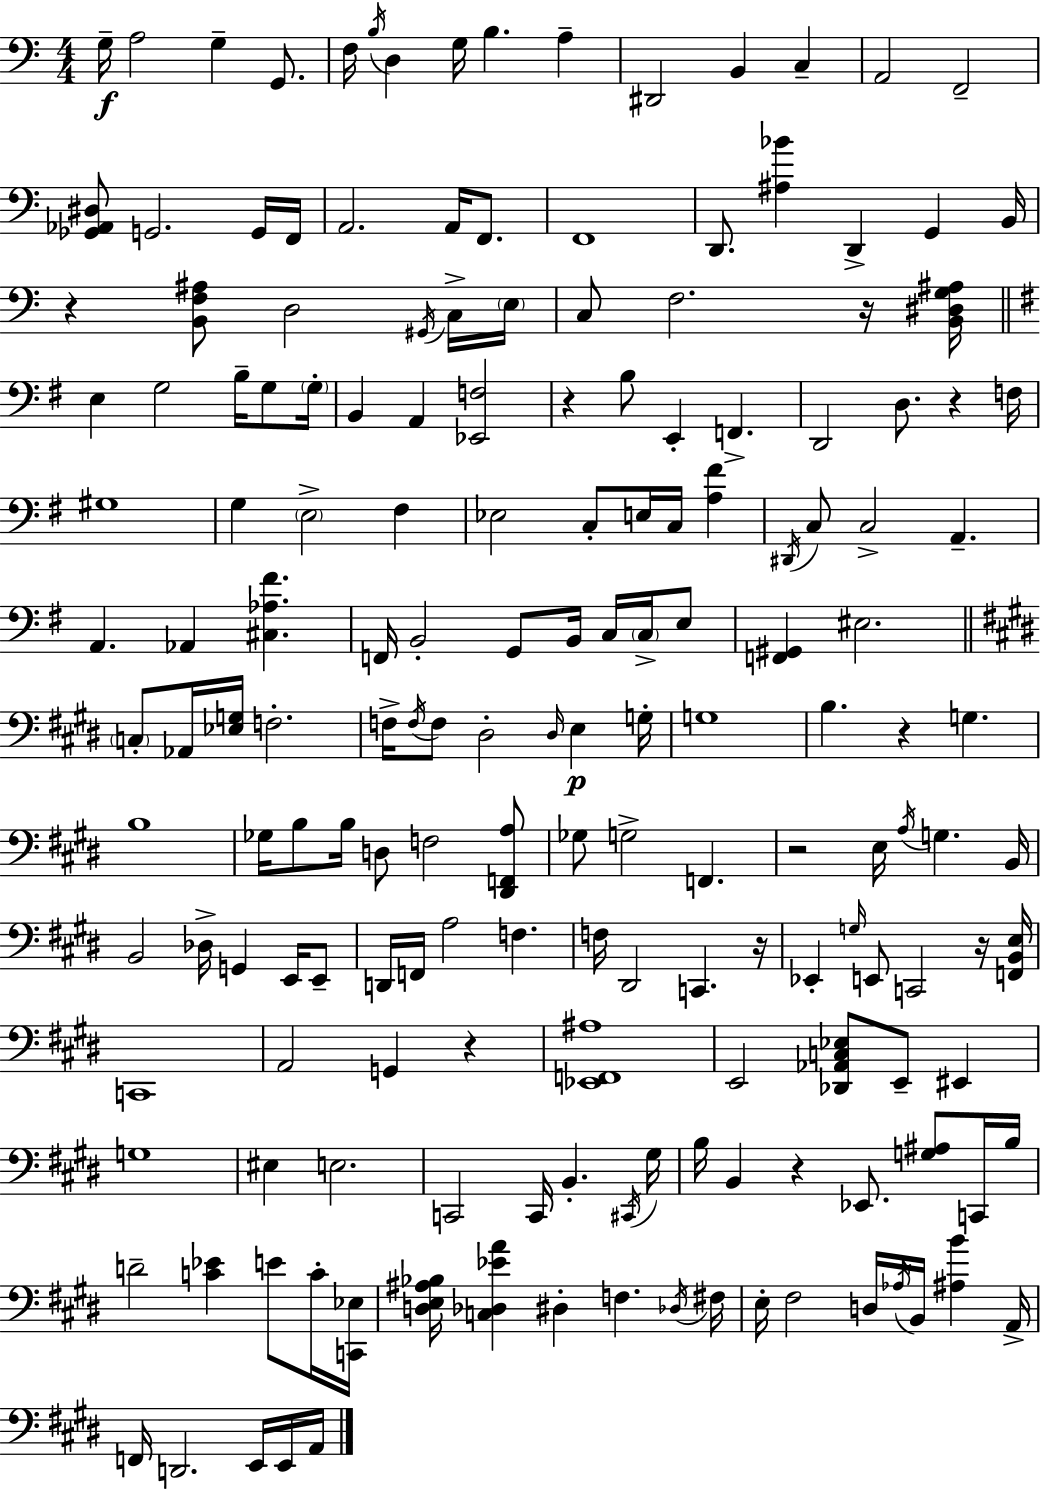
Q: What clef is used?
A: bass